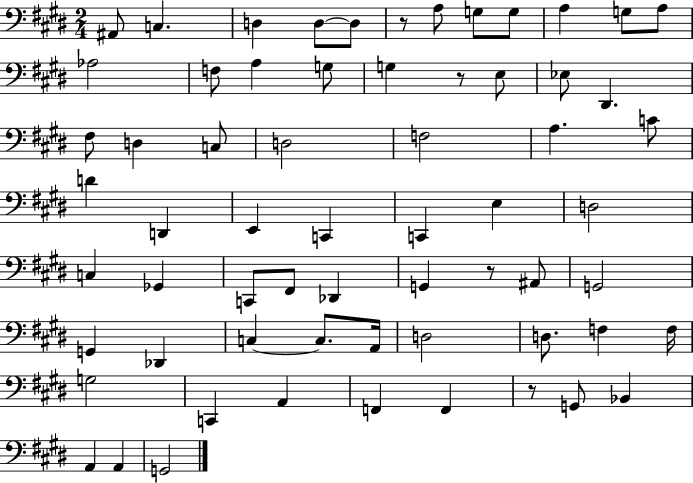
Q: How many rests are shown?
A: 4